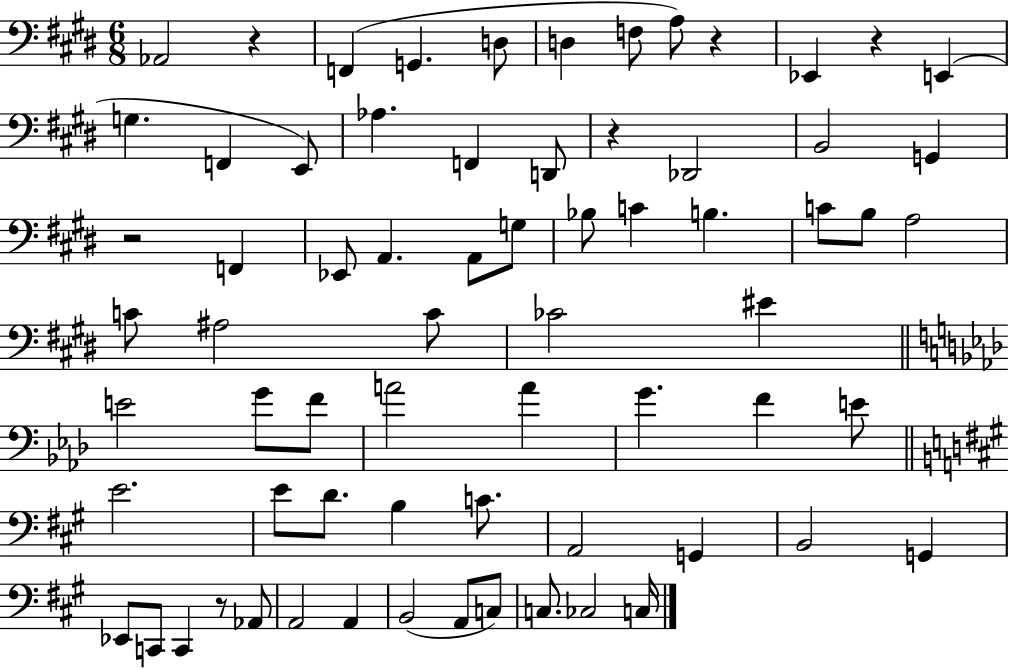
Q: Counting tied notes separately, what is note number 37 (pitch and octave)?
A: F4